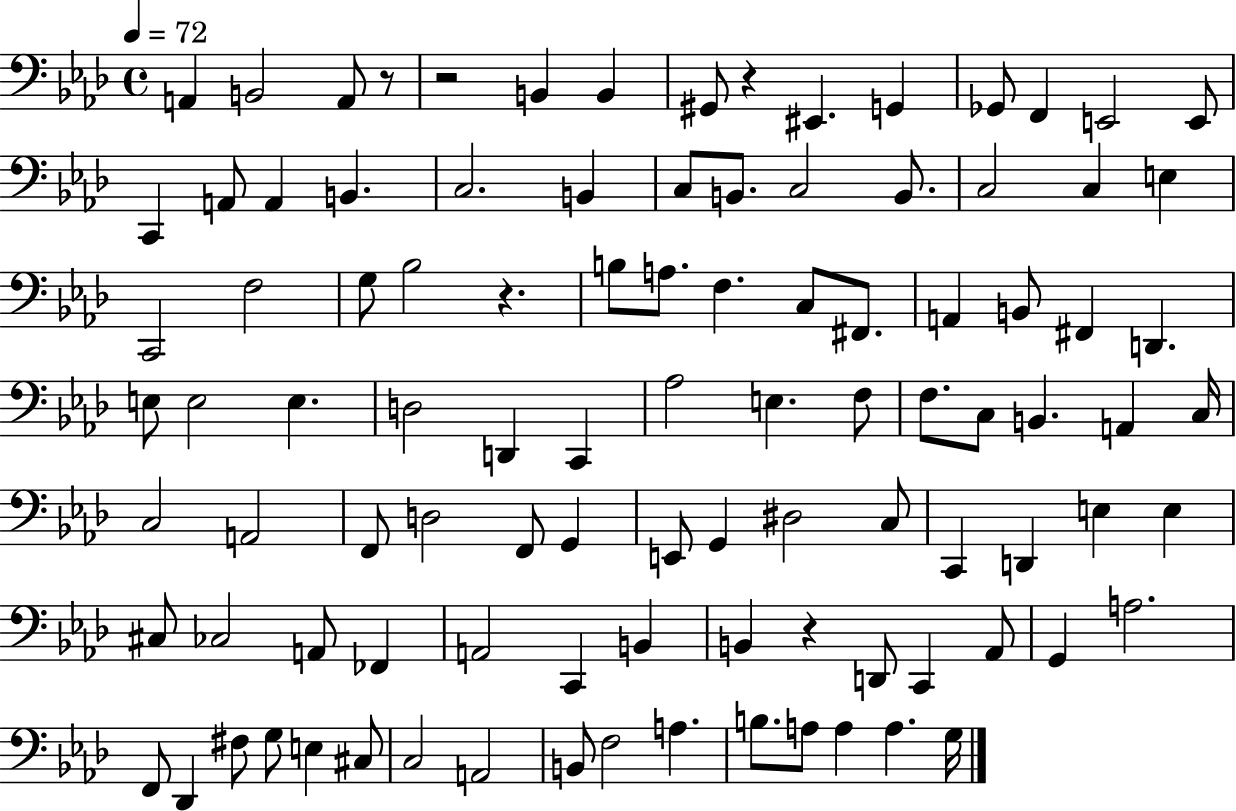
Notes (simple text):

A2/q B2/h A2/e R/e R/h B2/q B2/q G#2/e R/q E#2/q. G2/q Gb2/e F2/q E2/h E2/e C2/q A2/e A2/q B2/q. C3/h. B2/q C3/e B2/e. C3/h B2/e. C3/h C3/q E3/q C2/h F3/h G3/e Bb3/h R/q. B3/e A3/e. F3/q. C3/e F#2/e. A2/q B2/e F#2/q D2/q. E3/e E3/h E3/q. D3/h D2/q C2/q Ab3/h E3/q. F3/e F3/e. C3/e B2/q. A2/q C3/s C3/h A2/h F2/e D3/h F2/e G2/q E2/e G2/q D#3/h C3/e C2/q D2/q E3/q E3/q C#3/e Cb3/h A2/e Fb2/q A2/h C2/q B2/q B2/q R/q D2/e C2/q Ab2/e G2/q A3/h. F2/e Db2/q F#3/e G3/e E3/q C#3/e C3/h A2/h B2/e F3/h A3/q. B3/e. A3/e A3/q A3/q. G3/s